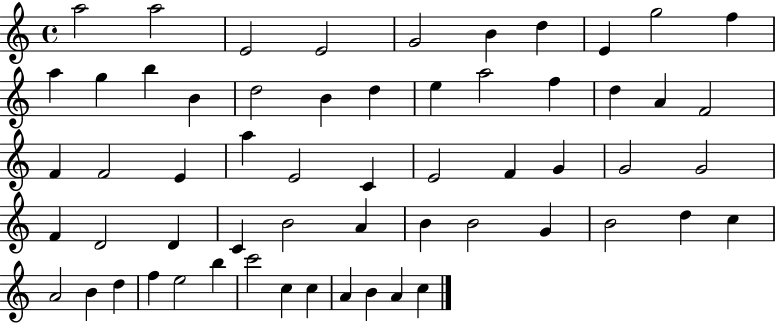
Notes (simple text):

A5/h A5/h E4/h E4/h G4/h B4/q D5/q E4/q G5/h F5/q A5/q G5/q B5/q B4/q D5/h B4/q D5/q E5/q A5/h F5/q D5/q A4/q F4/h F4/q F4/h E4/q A5/q E4/h C4/q E4/h F4/q G4/q G4/h G4/h F4/q D4/h D4/q C4/q B4/h A4/q B4/q B4/h G4/q B4/h D5/q C5/q A4/h B4/q D5/q F5/q E5/h B5/q C6/h C5/q C5/q A4/q B4/q A4/q C5/q